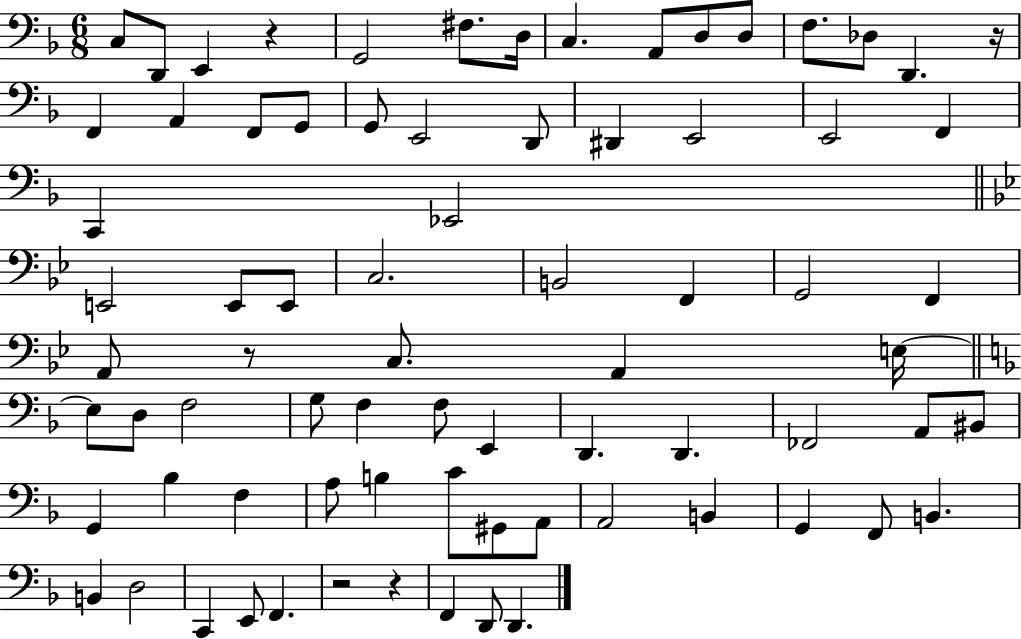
{
  \clef bass
  \numericTimeSignature
  \time 6/8
  \key f \major
  c8 d,8 e,4 r4 | g,2 fis8. d16 | c4. a,8 d8 d8 | f8. des8 d,4. r16 | \break f,4 a,4 f,8 g,8 | g,8 e,2 d,8 | dis,4 e,2 | e,2 f,4 | \break c,4 ees,2 | \bar "||" \break \key bes \major e,2 e,8 e,8 | c2. | b,2 f,4 | g,2 f,4 | \break a,8 r8 c8. a,4 e16~ | \bar "||" \break \key d \minor e8 d8 f2 | g8 f4 f8 e,4 | d,4. d,4. | fes,2 a,8 bis,8 | \break g,4 bes4 f4 | a8 b4 c'8 gis,8 a,8 | a,2 b,4 | g,4 f,8 b,4. | \break b,4 d2 | c,4 e,8 f,4. | r2 r4 | f,4 d,8 d,4. | \break \bar "|."
}